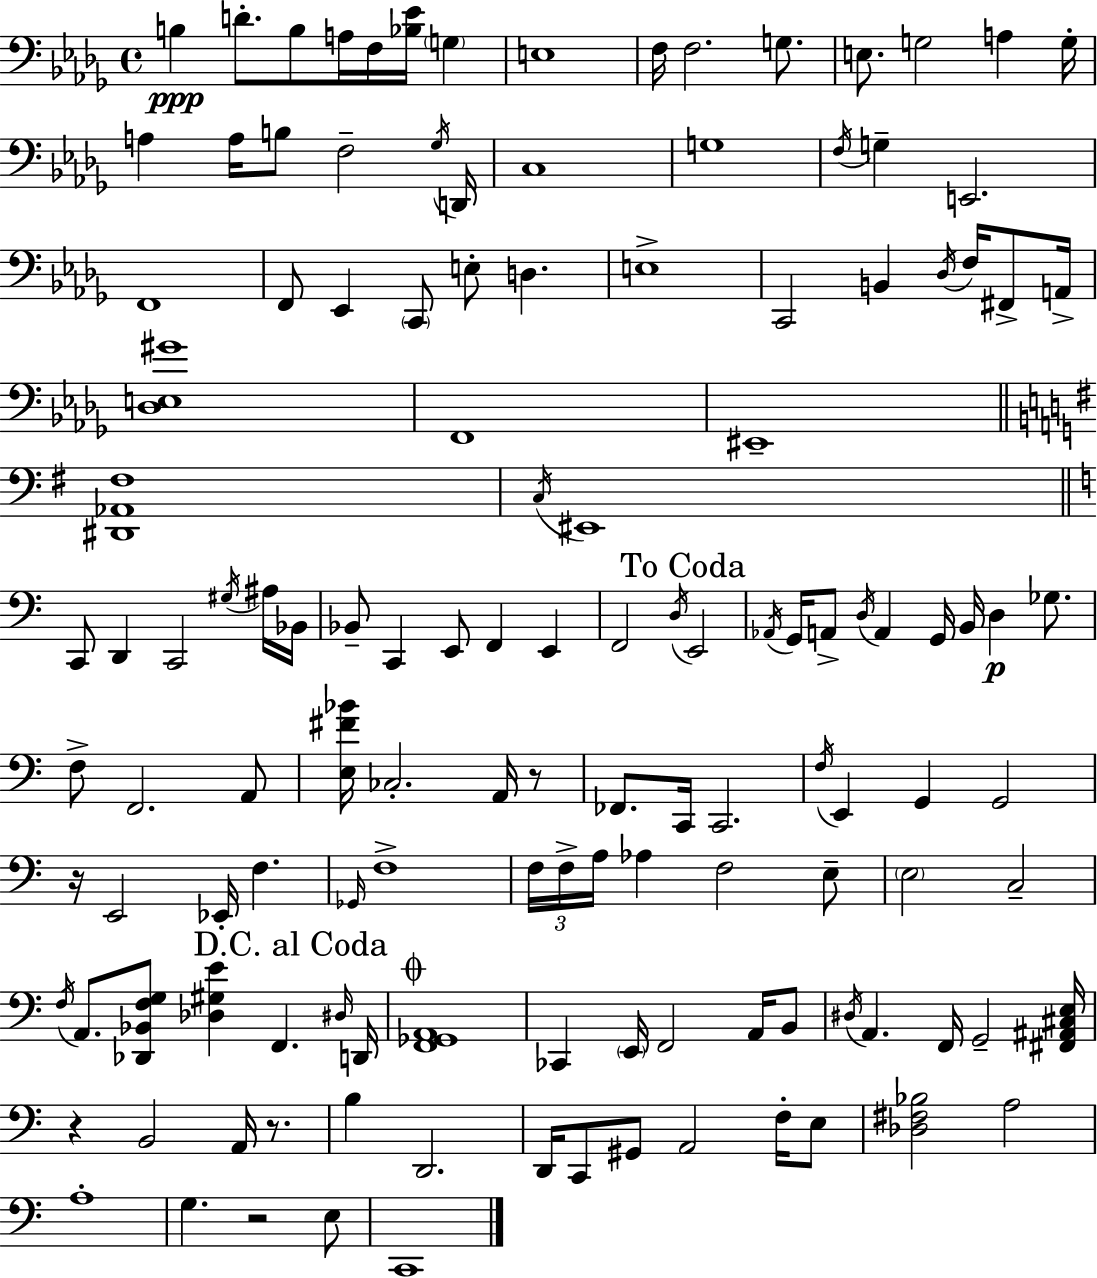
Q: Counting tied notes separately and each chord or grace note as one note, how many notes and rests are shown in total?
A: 133